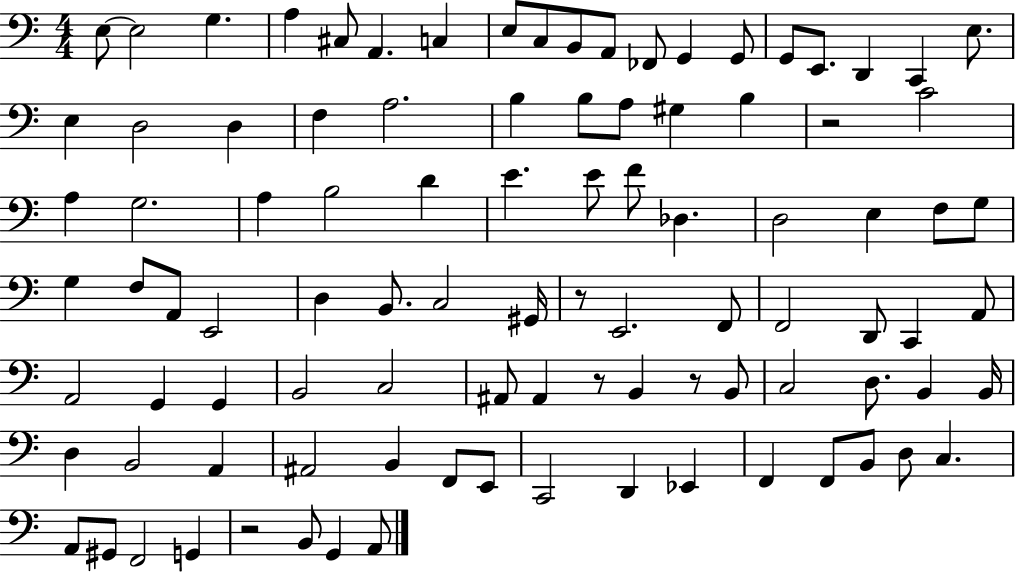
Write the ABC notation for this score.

X:1
T:
M:4/4
L:1/8
K:C clef=bass
E,- E,4 G,3 | A,2 ^C, A,,3 =C,2 | E, C, B,, A,, _F,, G,,2 G,, | G,, E,,3/2 D,,2 C,,2 E,3/2 |
E,2 D,4 D,2 | F,2 A,6 | B,2 B, A, ^G,2 B,2 | z4 C4 |
A,2 G,6 | A,2 B,4 D2 | E3 E F _D,3 | D,4 E,2 F, G, |
G,2 F, A,, E,,4 | D,2 B,,3/2 C,4 ^G,,/2 | z E,,6 F,, | F,,4 D,, C,,2 A,, |
A,,4 G,,2 G,,2 | B,,4 C,4 | ^A,, ^A,,2 z B,,2 z B,, | C,4 D,3/2 B,,2 B,,/2 |
D,2 B,,4 A,,2 | ^A,,4 B,,2 F,, E,, | C,,4 D,,2 _E,,2 | F,,2 F,, B,, D, C,3 |
A,, ^G,, F,,4 =G,,2 | z4 B,, G,,2 A,, |]